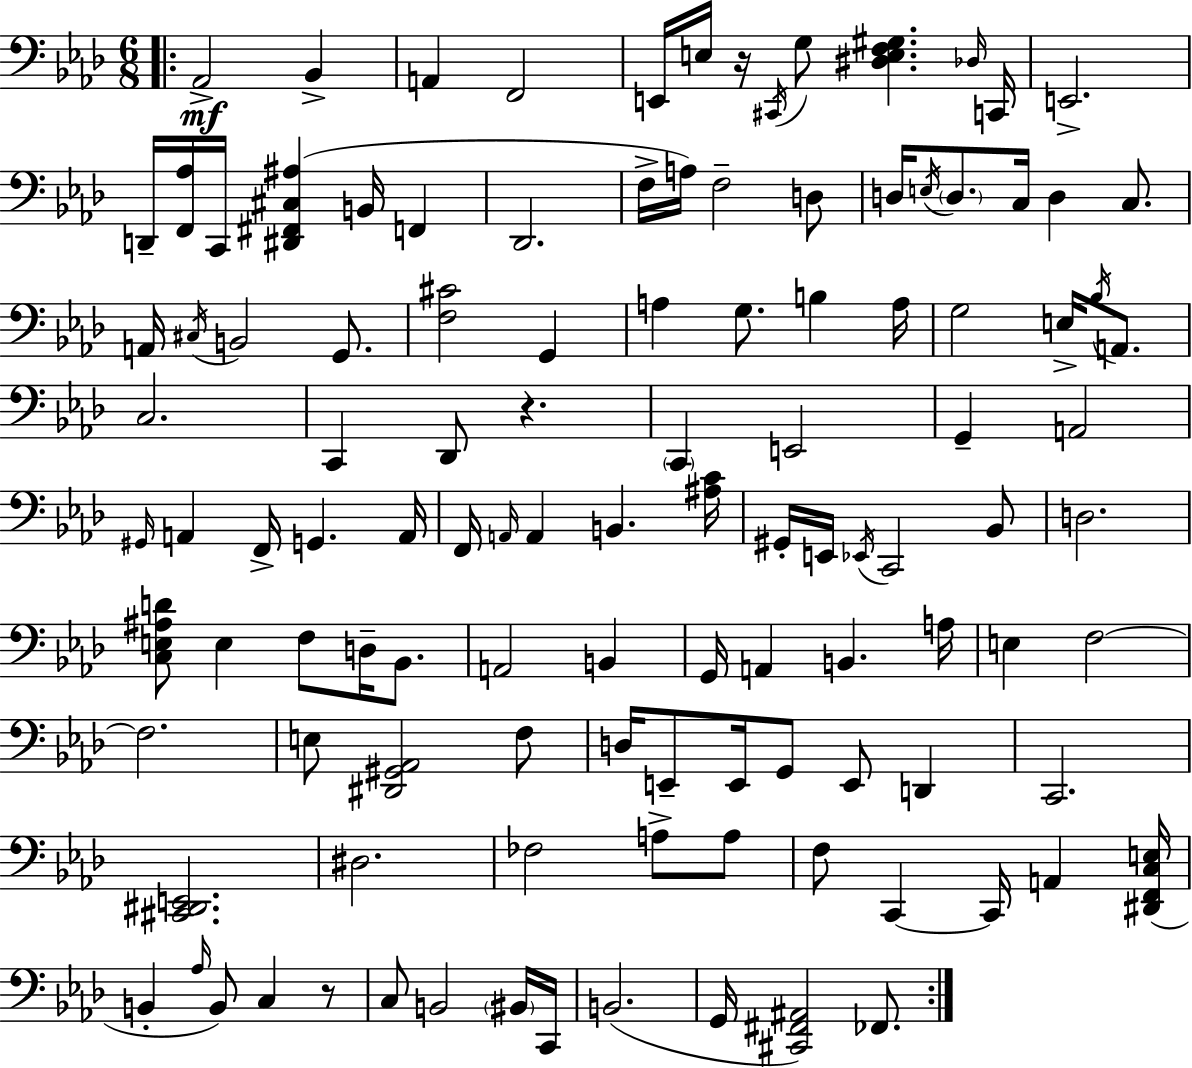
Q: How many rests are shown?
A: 3